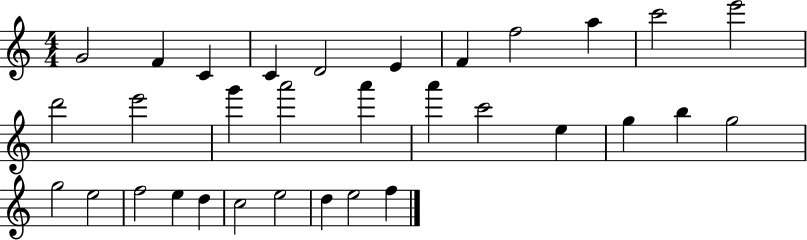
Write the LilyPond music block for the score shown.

{
  \clef treble
  \numericTimeSignature
  \time 4/4
  \key c \major
  g'2 f'4 c'4 | c'4 d'2 e'4 | f'4 f''2 a''4 | c'''2 e'''2 | \break d'''2 e'''2 | g'''4 a'''2 a'''4 | a'''4 c'''2 e''4 | g''4 b''4 g''2 | \break g''2 e''2 | f''2 e''4 d''4 | c''2 e''2 | d''4 e''2 f''4 | \break \bar "|."
}